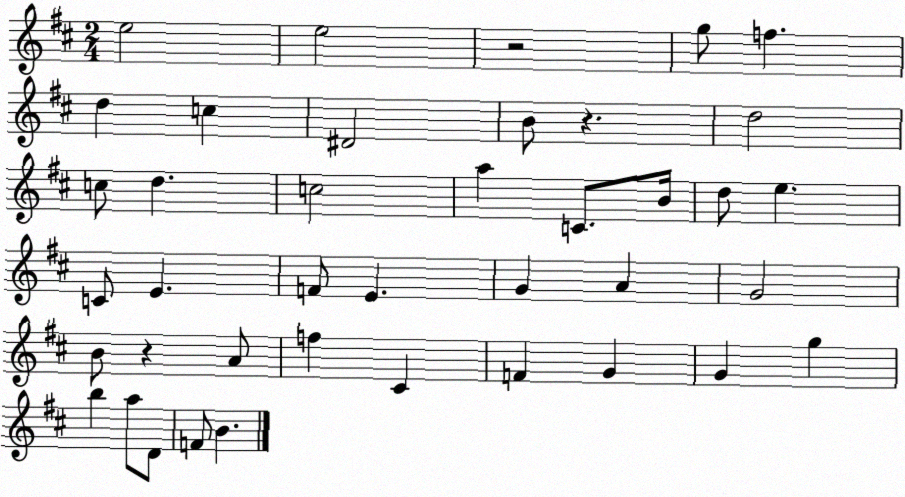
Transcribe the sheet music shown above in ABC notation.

X:1
T:
M:2/4
L:1/8
K:D
e4 | e4 | z4 | g =f3 |
d2 =c2 | ^D4 | B z3 | d4 |
=c d3 | =c4 | a2 =C3/2 B/2 | d e3 |
=C E3 | =F E3 | G2 A2 | G4 |
B z2 A | =f2 C2 | =F2 G2 | G2 g2 |
b2 a D | =F B3 |]